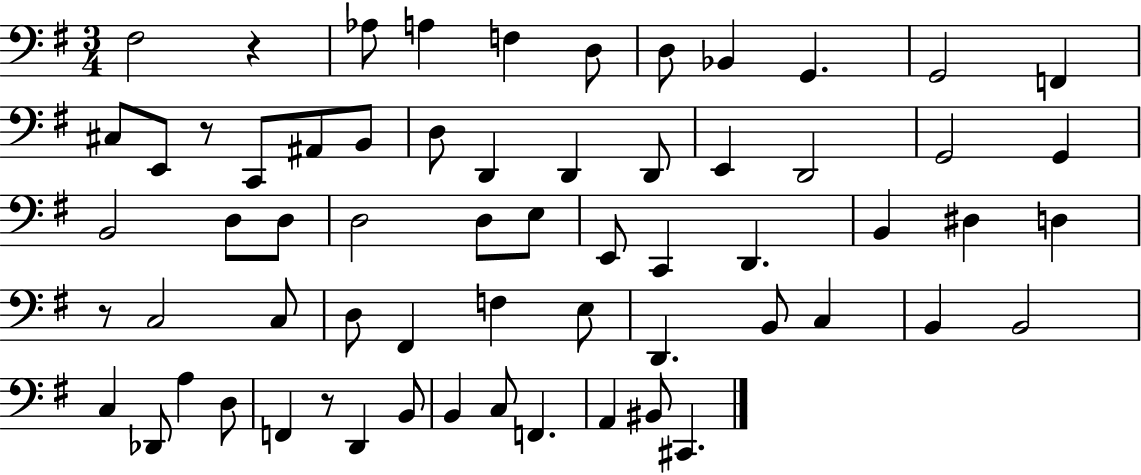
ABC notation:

X:1
T:
M:3/4
L:1/8
K:G clef=bass
F,4 z2 | _A, =A,2 =F,2 D, | D, _B,,2 G,,3 | G,,4 =F,,2 |
^C, E,, z =C,, ^A,, B,, | D, D,,2 D,,2 D,, | E,,2 D,,4 | G,,4 G,,2 |
B,,4 D, D, | D,4 D, E, | E,, C,,2 D,,3 | B,,2 ^D,2 =D,2 |
z C,4 C, | D, F,,2 =F,2 E, | D,,3 B,, C,2 | B,,2 B,,4 |
C,2 _D,, A,2 =D, | =F,,2 z D,,2 B,, | B,,2 C, =F,,3 | A,,2 ^B,, ^C,,3 |]